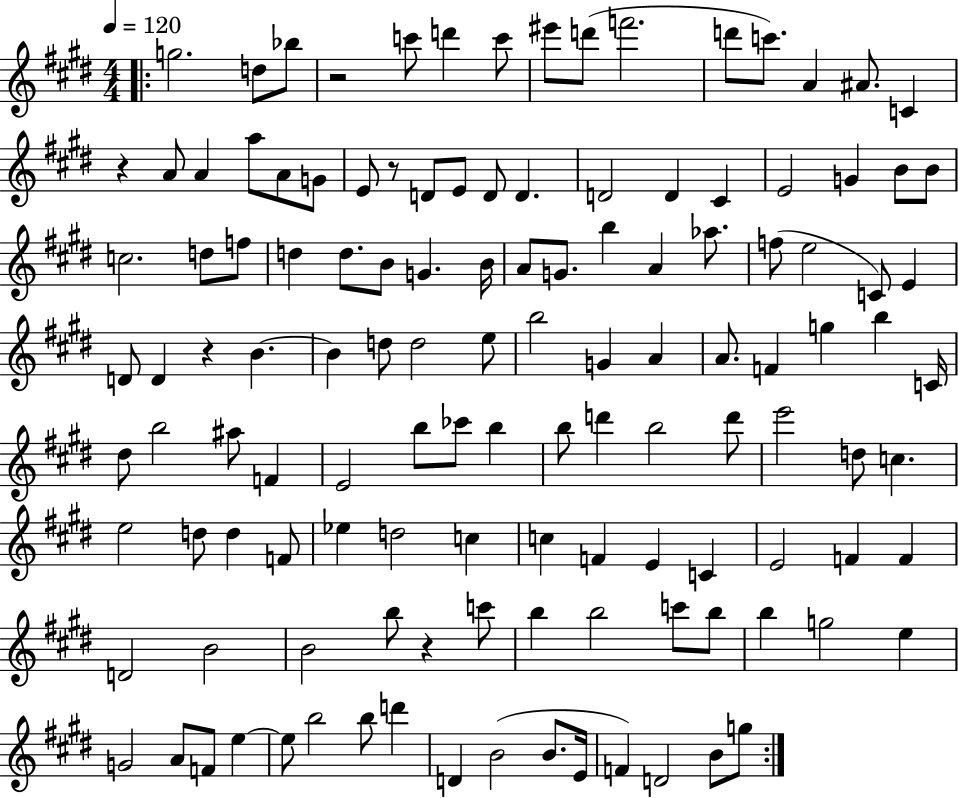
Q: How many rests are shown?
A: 5